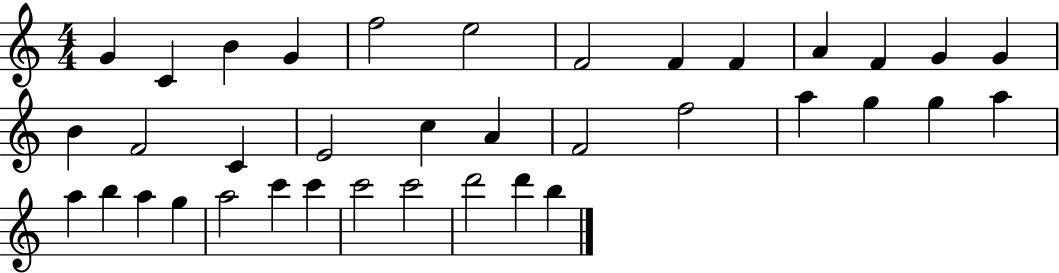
G4/q C4/q B4/q G4/q F5/h E5/h F4/h F4/q F4/q A4/q F4/q G4/q G4/q B4/q F4/h C4/q E4/h C5/q A4/q F4/h F5/h A5/q G5/q G5/q A5/q A5/q B5/q A5/q G5/q A5/h C6/q C6/q C6/h C6/h D6/h D6/q B5/q